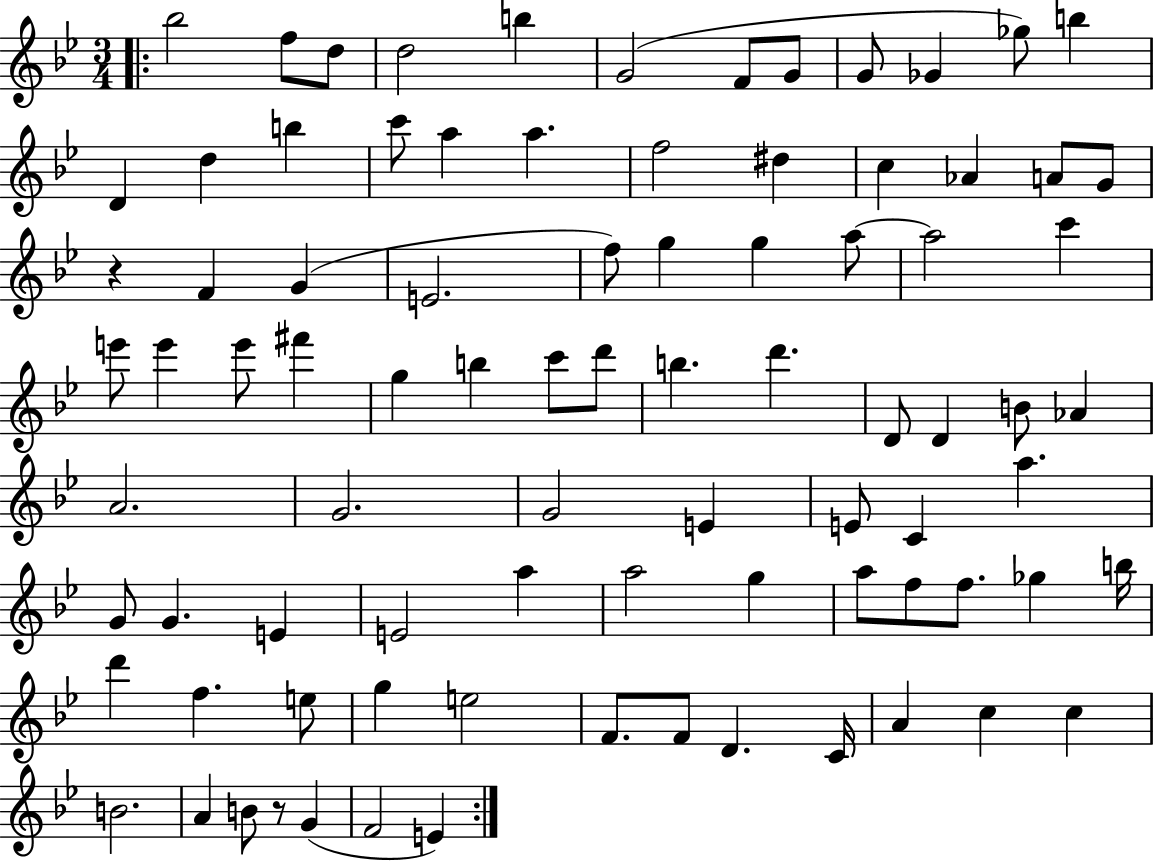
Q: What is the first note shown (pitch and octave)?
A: Bb5